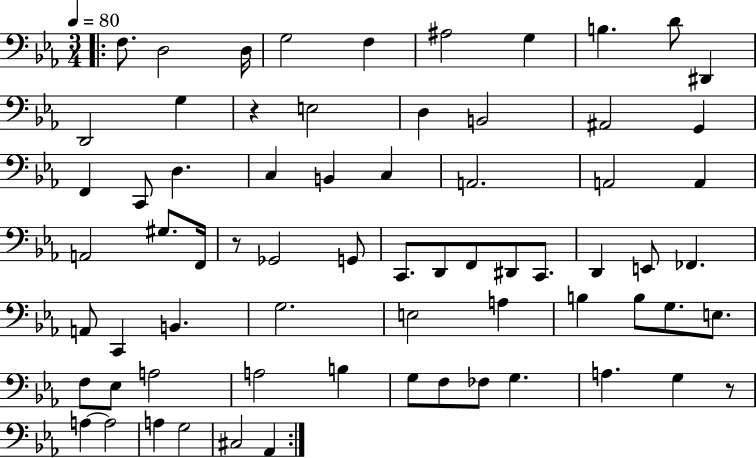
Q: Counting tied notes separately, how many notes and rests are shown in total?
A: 69